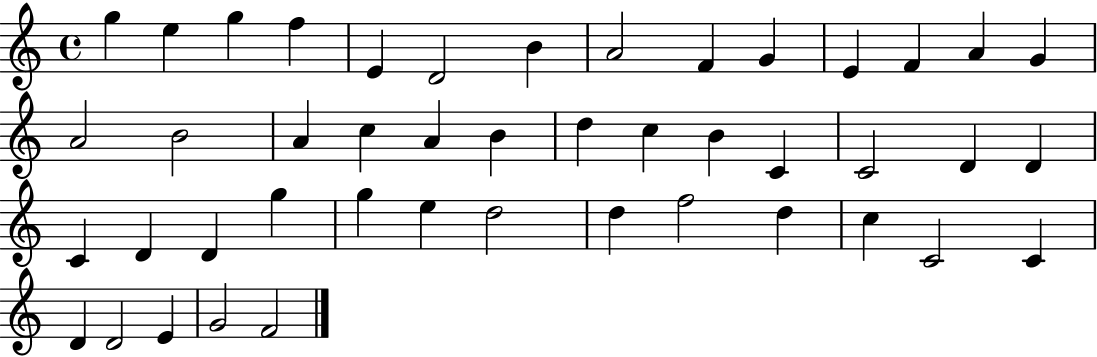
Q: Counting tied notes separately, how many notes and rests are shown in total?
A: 45